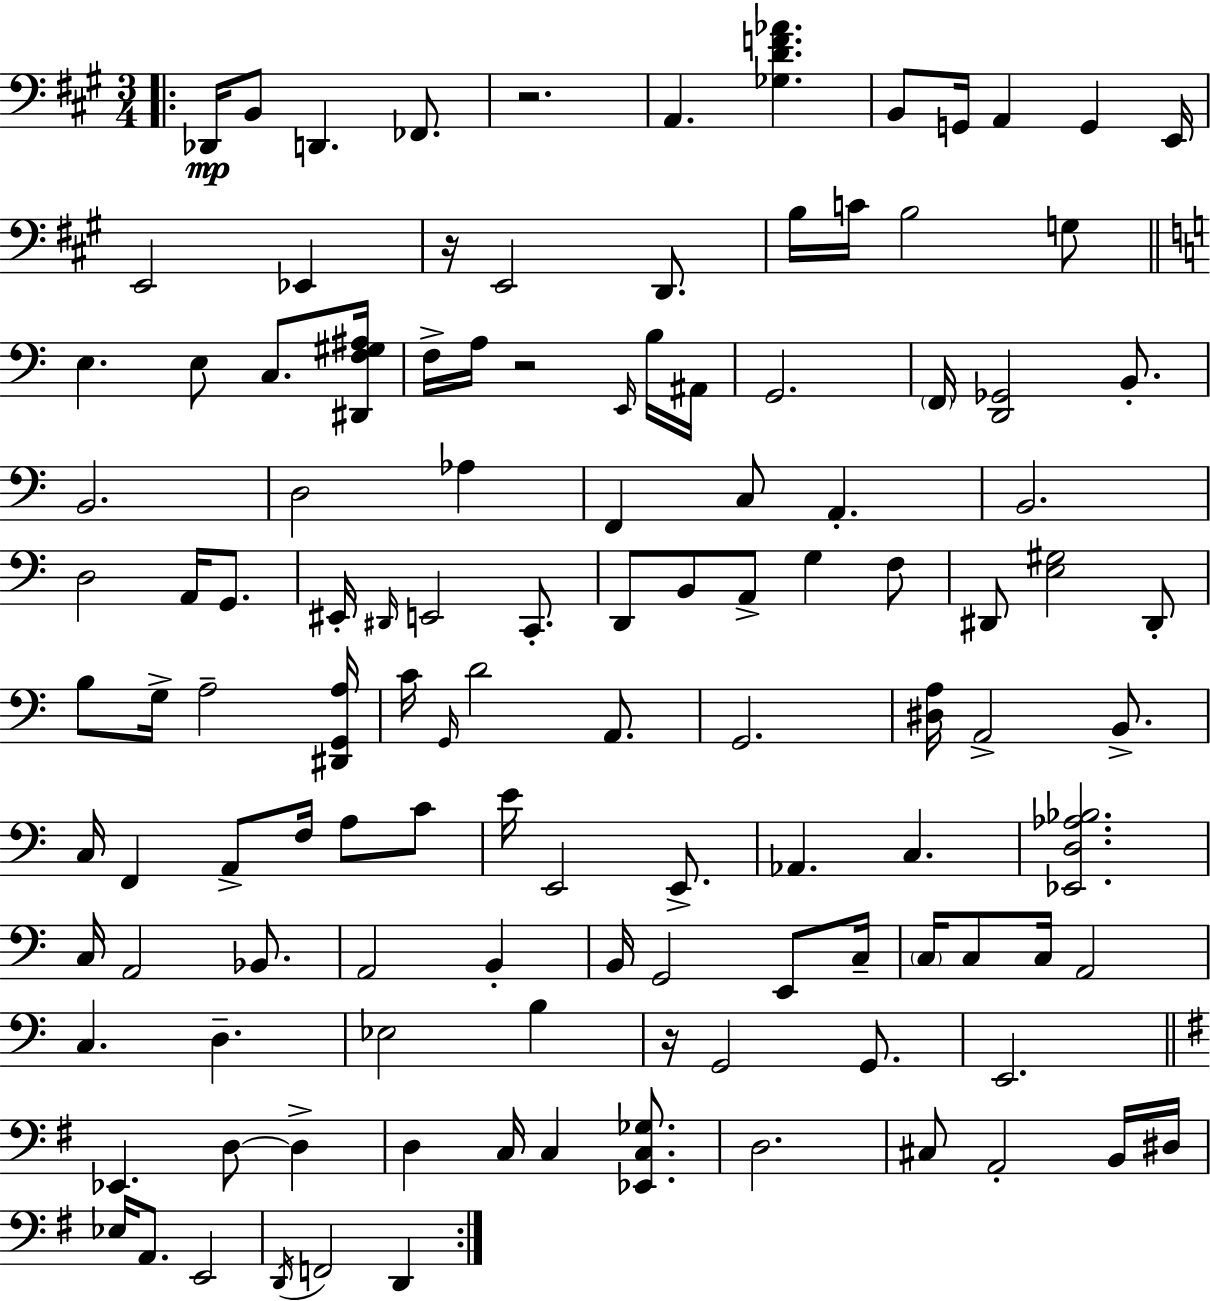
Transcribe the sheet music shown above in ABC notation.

X:1
T:
M:3/4
L:1/8
K:A clef=bass
|: !mp!_D,,/2 B,, =D,,3 _F,,3/2 | z6 | A,,3 [_G,D=F_A]3 | B,, =G,,/2 A,,2 =G,,2 E,,/2 |
E,,4 _E,,2 | z/2 E,,4 D,,3/2 | B,/2 =C/2 B,4 =G, ||
K:Am clef=bass
E,3 E, C,3/2 [^D,,F,^G,^A,]/2 | !accent!F,/2 A,/2 z4 {E,,/2} B,/2 ^A,,/2 | G,,6 | F,,/2 [D,,_G,,]4 .B,,3/2 |
B,,6 | D,4 _A,2 | F,,2 C, .A,,3 | B,,6 |
D,4 A,,/2 G,,3/2 | .^E,,/2 {^D,,/2} =E,,4 .C,,3/2 | D,, B,, !accent!A,, G,2 F, | ^D,, [E,^G,]4 .^D,, |
B, !accent!G,/2 !tenuto!A,4 [^D,,G,,A,]/2 | C/2 {G,,/2} D4 A,,3/2 | G,,6 | [^D,A,]/2 !accent!A,,4 !accent!B,,3/2 |
C,/2 F,,2 !accent!A,, F,/2 A, C | E/2 E,,4 !accent!E,,3/2 | _A,,3 C,3 | [_E,,D,_A,_B,]6 |
C,/2 A,,4 _B,,3/2 | A,,4 .B,,2 | B,,/2 G,,4 E,, !tenuto!C,/2 | C,/2 C, C,/2 A,,4 |
C,3 !tenuto!D,3 | _E,4 B,2 | z/2 G,,4 G,,3/2 | E,,6 ||
K:G clef=bass
_E,,3 D,- !accent!D,2 | D,2 C,/2 C,2 [_E,,C,_G,]3/2 | D,6 | ^C, .A,,4 B,,/2 ^D,/2 |
_E,/2 A,,3/2 =E,,4 | {/D,,/2} =F,,4 D,,2 :|